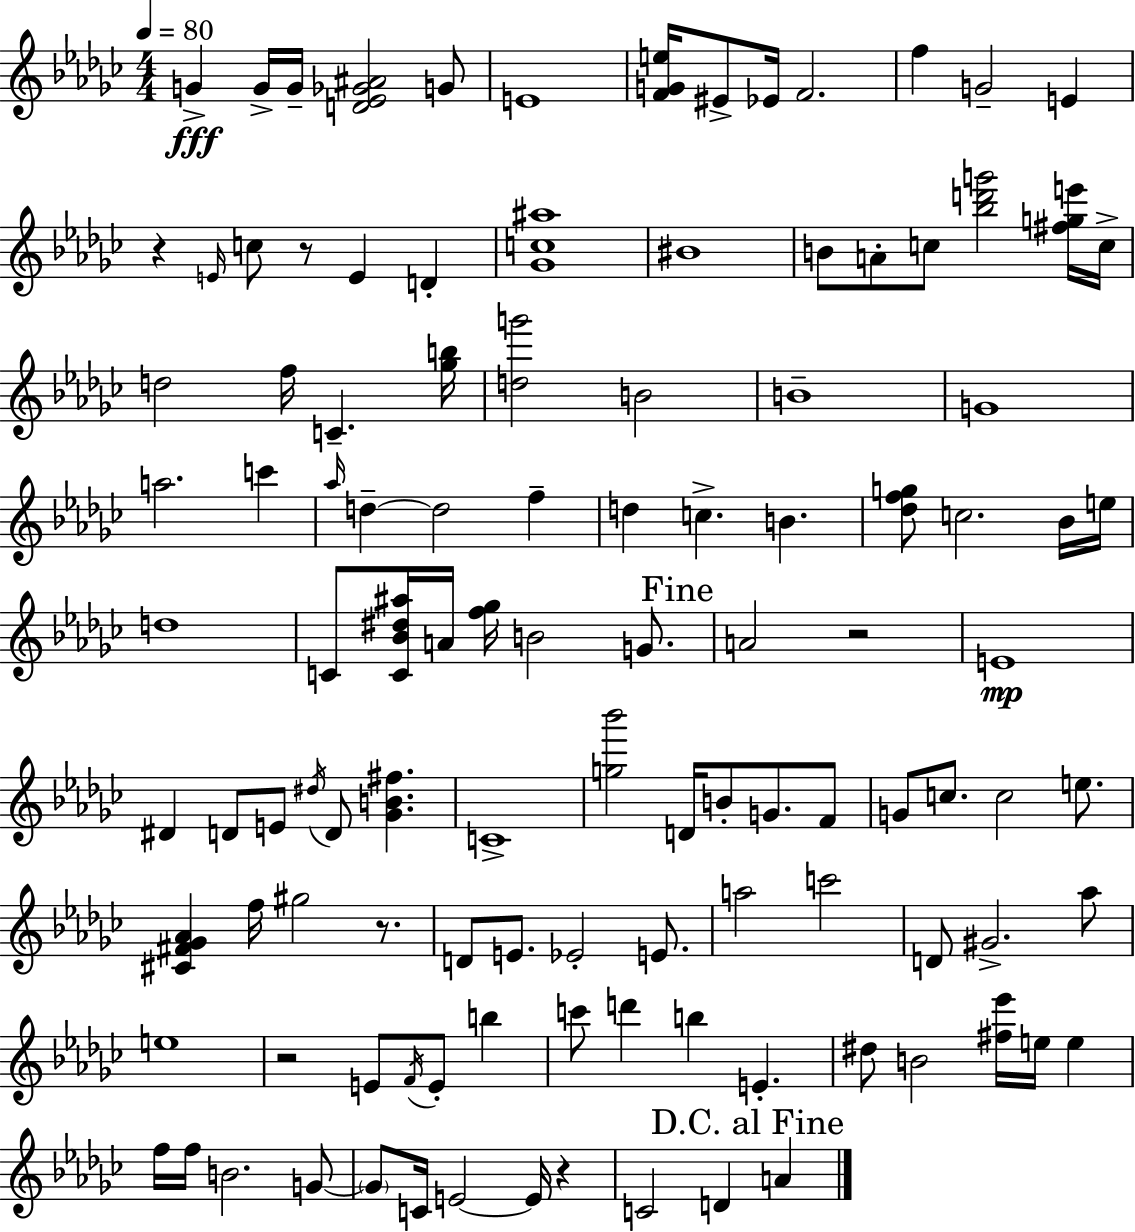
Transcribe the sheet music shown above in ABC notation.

X:1
T:
M:4/4
L:1/8
Q:1/4=80
K:Ebm
!fff!!accent!=G2 !accent!=G/2 !tenuto!=G/2 [=DE_G^A]4 =G | =E8 | [F=G=e]/2 !accent!^E _E/2 F6 | f2 !tenuto!=G4 =E2 |
z2 {=E/2} =c z =E2 .=D2 | [G=c^a]8 | ^B8 | =B .=A =c [_b=d'=g']4 [^f=g=e']/2 !accent!=c/2 |
=d4 f/2 !tenuto!=C3 [g=b]/2 | [=d=g']4 =B4 | !tenuto!=B8 | =G8 |
=a6 =c'2 | {a/2} !tenuto!=d2- =d4 !tenuto!f2 | =d2 !accent!=c3 =B3 | [df=g] =c6 B/2 =e/2 |
=d8 | =C [=CB^d^a]/2 =A/2 [fg]/2 =B4 =G3/2 "^Fine"| =A4 z4 | !mp!=E8 |
^D2 =D =E {/^d/2} =D [G=B^f]3 | !accent!=C8 | [=gb']4 =D/2 .=B =G3/2 F | =G =c3/2 =c4 =e3/2 |
[^C^FGA]2 =f/2 ^g4 z3/2 | =D =E3/2 ._E4 =E3/2 | =a4 =c'4 | =D !accent!^G6 a |
=e8 | z4 =E {/F/2} .=E =b2 | =c' =d'2 =b2 .=E3 | ^d =B4 [^fe']/2 =e/2 =e2 |
f/2 f/2 =B6 =G- | =G =C/2 =E4- =E/2 z2 | =C4 =D2 =A2 "^D.C. al Fine"|]